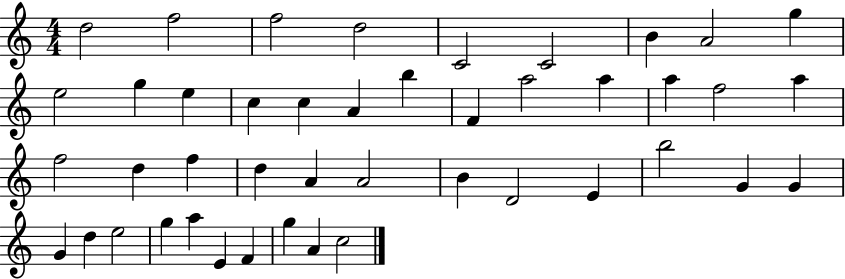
{
  \clef treble
  \numericTimeSignature
  \time 4/4
  \key c \major
  d''2 f''2 | f''2 d''2 | c'2 c'2 | b'4 a'2 g''4 | \break e''2 g''4 e''4 | c''4 c''4 a'4 b''4 | f'4 a''2 a''4 | a''4 f''2 a''4 | \break f''2 d''4 f''4 | d''4 a'4 a'2 | b'4 d'2 e'4 | b''2 g'4 g'4 | \break g'4 d''4 e''2 | g''4 a''4 e'4 f'4 | g''4 a'4 c''2 | \bar "|."
}